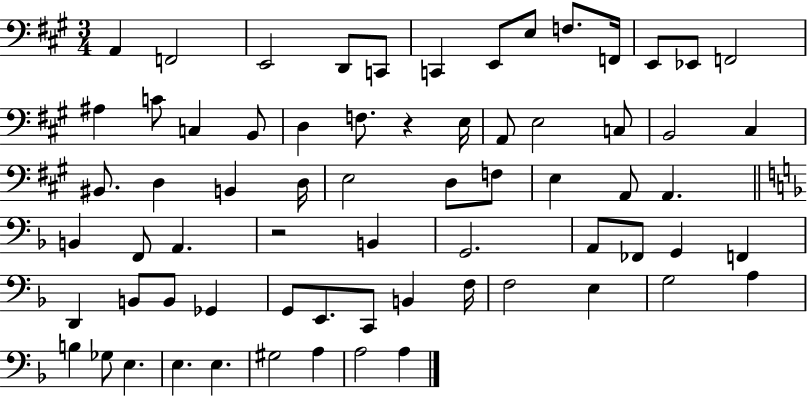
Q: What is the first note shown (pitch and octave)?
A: A2